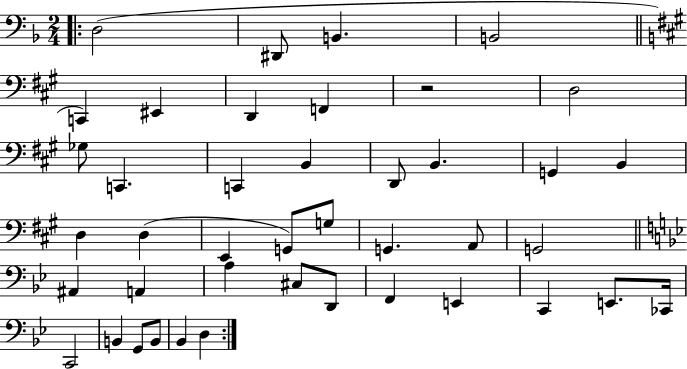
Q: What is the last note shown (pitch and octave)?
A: D3